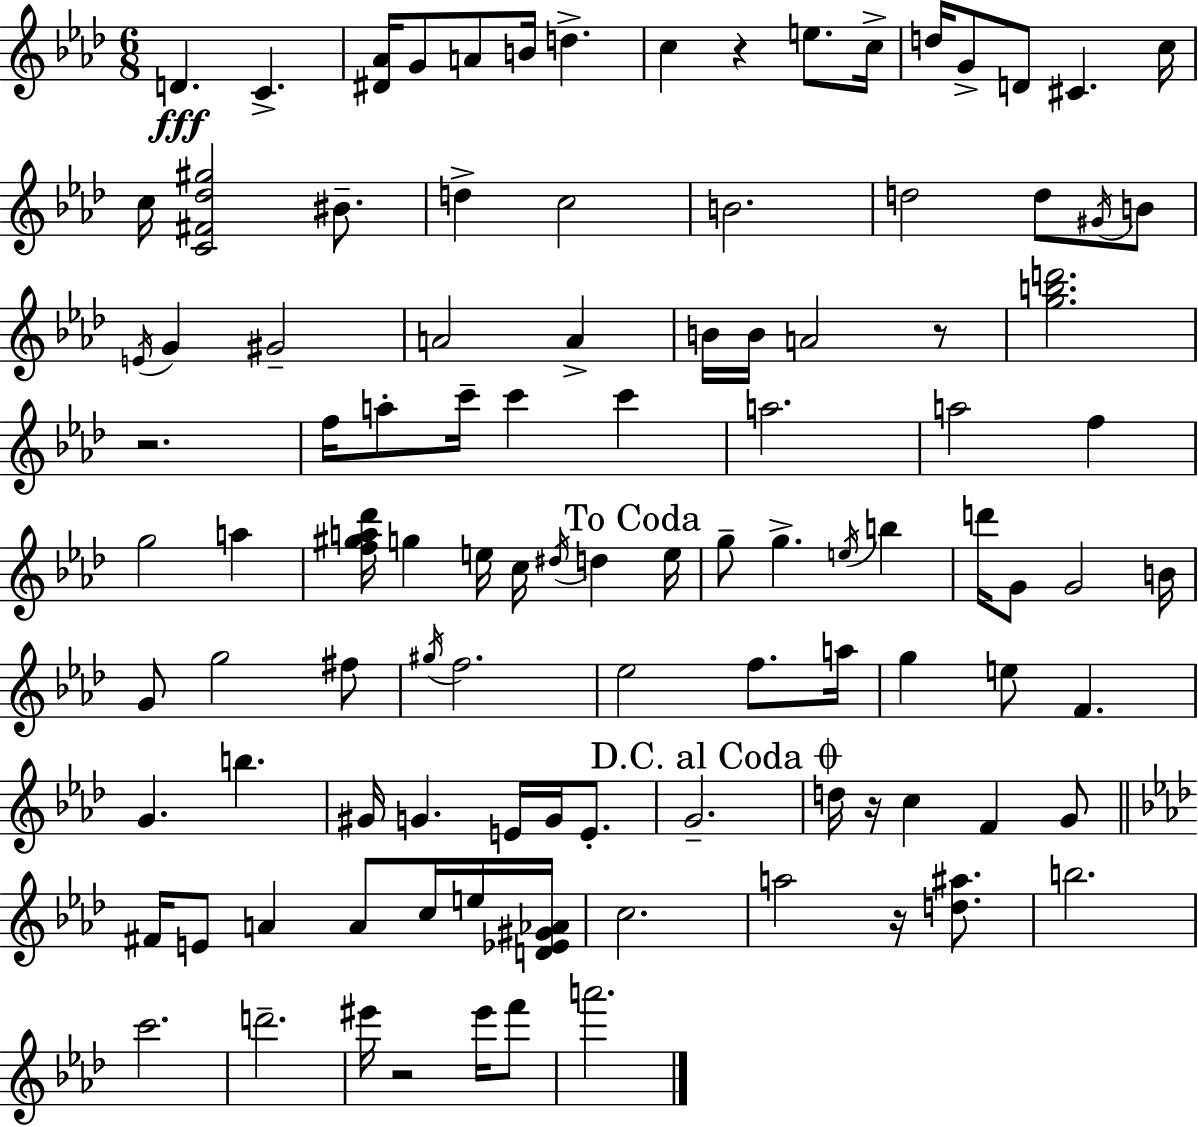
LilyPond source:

{
  \clef treble
  \numericTimeSignature
  \time 6/8
  \key aes \major
  d'4.\fff c'4.-> | <dis' aes'>16 g'8 a'8 b'16 d''4.-> | c''4 r4 e''8. c''16-> | d''16 g'8-> d'8 cis'4. c''16 | \break c''16 <c' fis' des'' gis''>2 bis'8.-- | d''4-> c''2 | b'2. | d''2 d''8 \acciaccatura { gis'16 } b'8 | \break \acciaccatura { e'16 } g'4 gis'2-- | a'2 a'4-> | b'16 b'16 a'2 r8 | <g'' b'' d'''>2. | \break r2. | f''16 a''8-. c'''16-- c'''4 c'''4 | a''2. | a''2 f''4 | \break g''2 a''4 | <f'' gis'' a'' des'''>16 g''4 e''16 c''16 \acciaccatura { dis''16 } d''4 e''16 | \once \override Score.RehearsalMark.break-visibility = #begin-of-line-invisible \once \override Score.RehearsalMark.self-alignment-X = #RIGHT \mark "To Coda" g''8-- g''4.-> \acciaccatura { e''16 } b''4 | d'''16 g'8 g'2 b'16 | \break g'8 g''2 fis''8 | \acciaccatura { gis''16 } f''2. | ees''2 f''8. a''16 | g''4 e''8 f'4. | \break g'4. b''4. | gis'16 g'4. e'16 g'16 e'8.-. | g'2.-- | \once \override Score.RehearsalMark.break-visibility = #begin-of-line-invisible \once \override Score.RehearsalMark.self-alignment-X = #RIGHT \mark "D.C. al Coda" <>^\markup { \musicglyph "scripts.coda" } d''16 r16 c''4 f'4 g'8 | \break \bar "||" \break \key aes \major fis'16 e'8 a'4 a'8 c''16 e''16 <d' ees' gis' aes'>16 | c''2. | a''2 r16 <d'' ais''>8. | b''2. | \break c'''2. | d'''2.-- | eis'''16 r2 eis'''16 f'''8 | a'''2. | \break \bar "|."
}